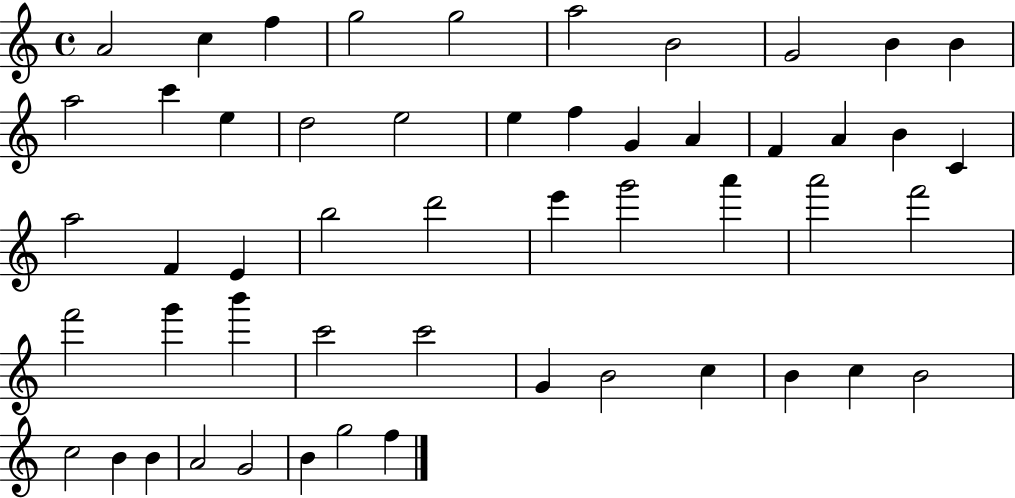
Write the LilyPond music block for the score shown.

{
  \clef treble
  \time 4/4
  \defaultTimeSignature
  \key c \major
  a'2 c''4 f''4 | g''2 g''2 | a''2 b'2 | g'2 b'4 b'4 | \break a''2 c'''4 e''4 | d''2 e''2 | e''4 f''4 g'4 a'4 | f'4 a'4 b'4 c'4 | \break a''2 f'4 e'4 | b''2 d'''2 | e'''4 g'''2 a'''4 | a'''2 f'''2 | \break f'''2 g'''4 b'''4 | c'''2 c'''2 | g'4 b'2 c''4 | b'4 c''4 b'2 | \break c''2 b'4 b'4 | a'2 g'2 | b'4 g''2 f''4 | \bar "|."
}